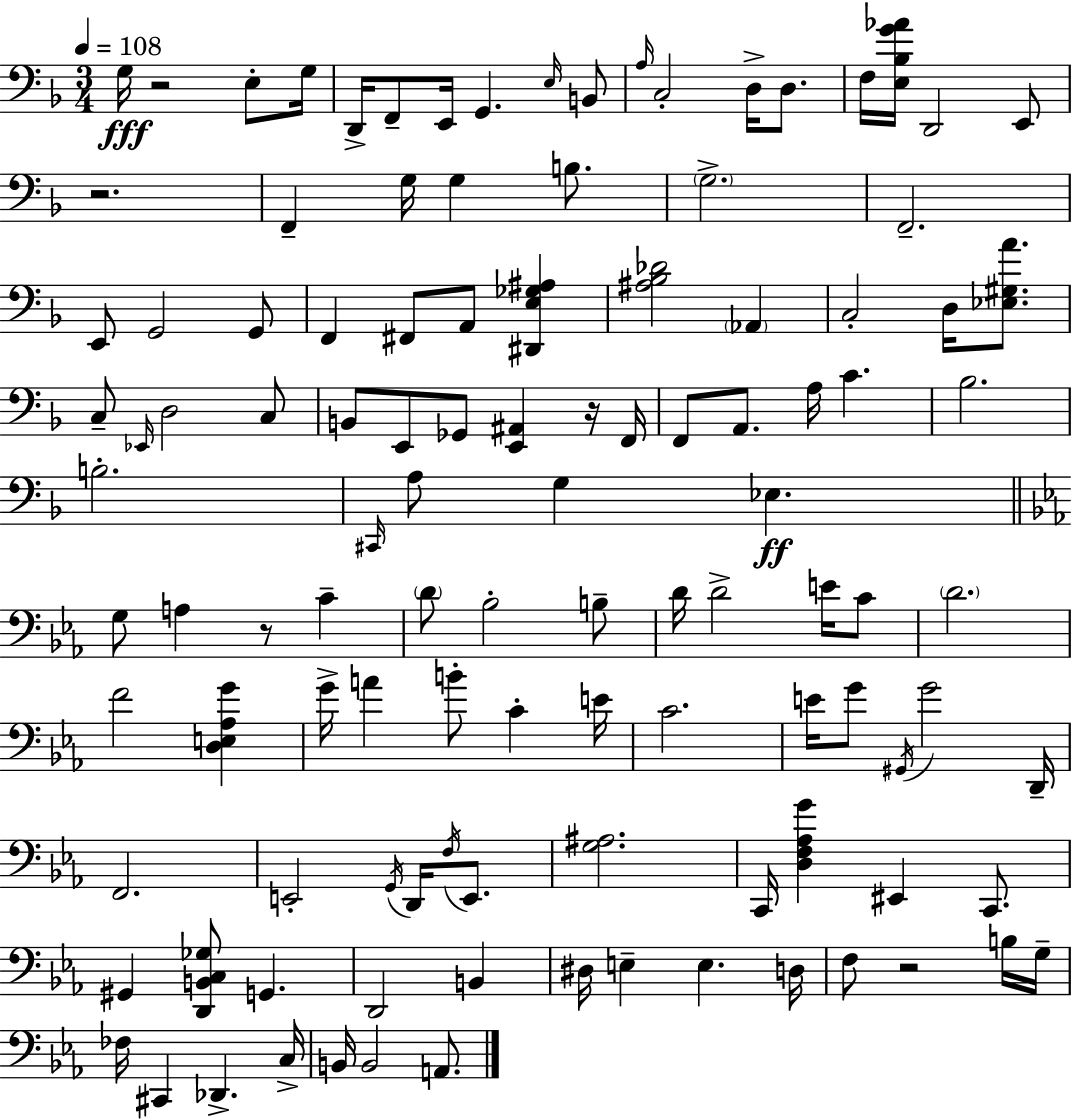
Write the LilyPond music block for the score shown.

{
  \clef bass
  \numericTimeSignature
  \time 3/4
  \key d \minor
  \tempo 4 = 108
  g16\fff r2 e8-. g16 | d,16-> f,8-- e,16 g,4. \grace { e16 } b,8 | \grace { a16 } c2-. d16-> d8. | f16 <e bes g' aes'>16 d,2 e,8 | \break r2. | f,4-- g16 g4 b8. | \parenthesize g2.-> | f,2.-- | \break e,8 g,2 g,8 | f,4 fis,8 a,8 <dis, e ges ais>4 | <ais bes des'>2 \parenthesize aes,4 | c2-. d16 <ees gis a'>8. | \break c8-- \grace { ees,16 } d2 c8 | b,8 e,8 ges,8 <e, ais,>4 r16 f,16 | f,8 a,8. a16 c'4. | bes2. | \break b2.-. | \grace { cis,16 } a8 g4 ees4.\ff | \bar "||" \break \key ees \major g8 a4 r8 c'4-- | \parenthesize d'8 bes2-. b8-- | d'16 d'2-> e'16 c'8 | \parenthesize d'2. | \break f'2 <d e aes g'>4 | g'16-> a'4 b'8-. c'4-. e'16 | c'2. | e'16 g'8 \acciaccatura { gis,16 } g'2 d,16-- | \break f,2. | e,2-. \acciaccatura { g,16 } d,16 \acciaccatura { f16 } e,8. | <g ais>2. | c,16 <d f aes g'>4 eis,4 c,8. | \break gis,4 <d, b, c ges>8 g,4. | d,2 b,4 | dis16 e4-- e4. d16 | f8 r2 b16 g16-- | \break fes16 cis,4 des,4.-> c16-> | b,16 b,2 a,8. | \bar "|."
}